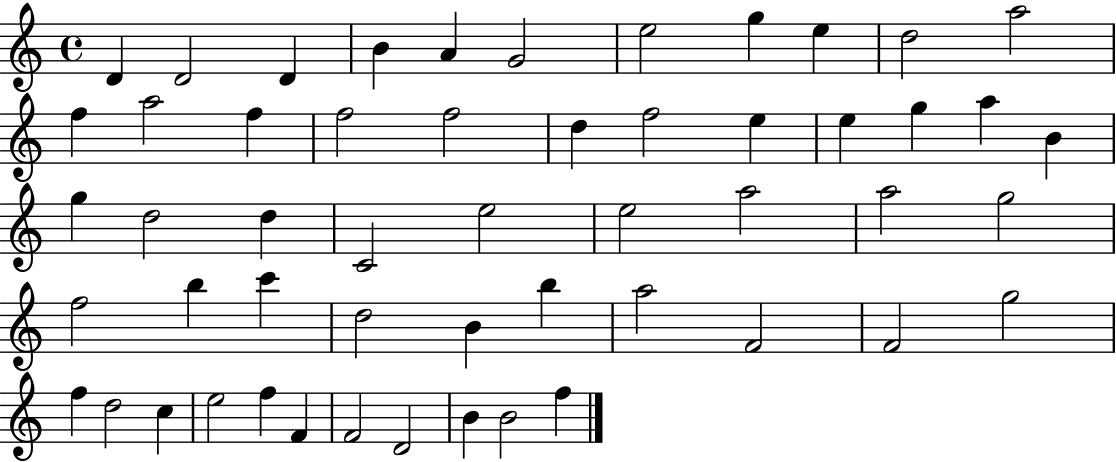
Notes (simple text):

D4/q D4/h D4/q B4/q A4/q G4/h E5/h G5/q E5/q D5/h A5/h F5/q A5/h F5/q F5/h F5/h D5/q F5/h E5/q E5/q G5/q A5/q B4/q G5/q D5/h D5/q C4/h E5/h E5/h A5/h A5/h G5/h F5/h B5/q C6/q D5/h B4/q B5/q A5/h F4/h F4/h G5/h F5/q D5/h C5/q E5/h F5/q F4/q F4/h D4/h B4/q B4/h F5/q